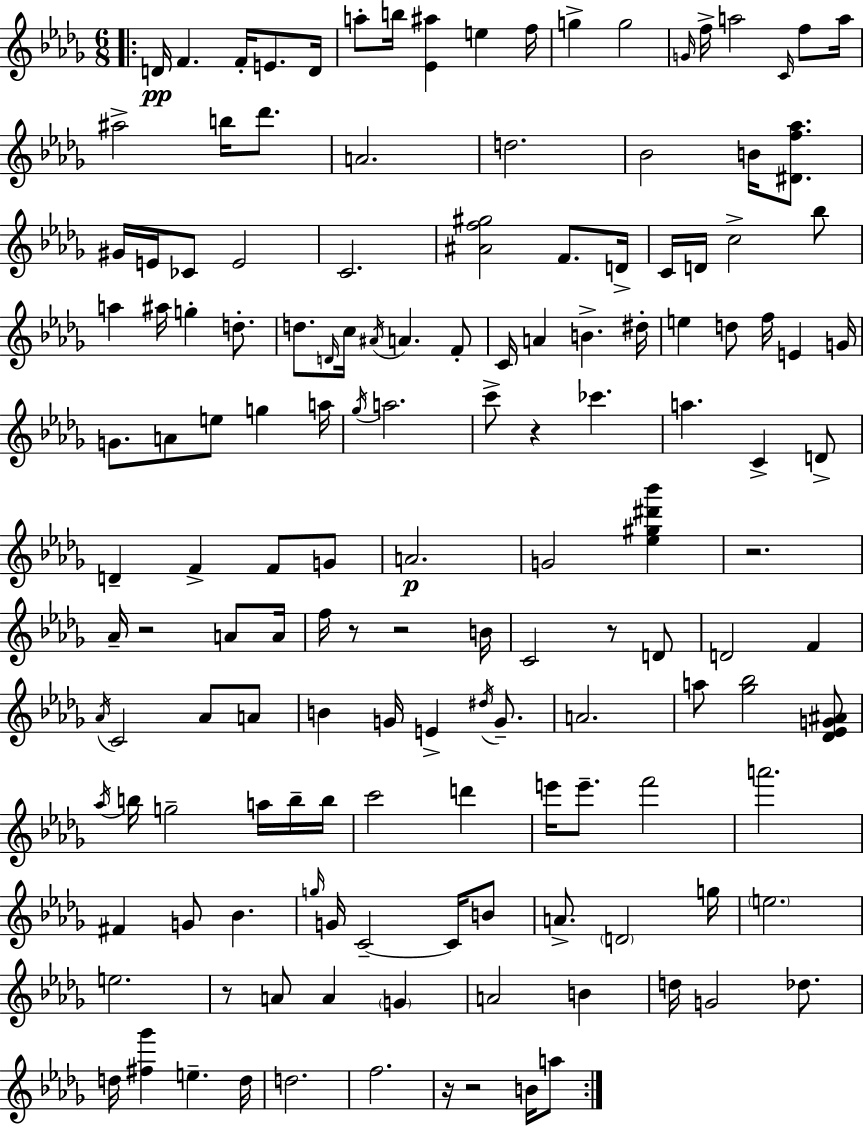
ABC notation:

X:1
T:
M:6/8
L:1/8
K:Bbm
|: !pp!=D/2 F3 .F/2 =E3/2 =D/2 | .=a =b/2 [E^a]2 =e2 f/2 | !accent!=g2 =g4 | {=G/2} !accent!f/2 =a4 {C/2} f =a/2 |
!accent!^a4 =b/2 d'3/2 | =A6 | =d6 | B4 =B/2 [^Dfa]3/2 |
^G/2 =E/2 _C =E4 | C6 | [^Af^g]4 F3/2 !accent!=D/2 | C/2 =D/2 !accent!c4 b |
=a2 ^a/2 .=g2 .=d3/2 | =d3/2 {=D/2} c/2 {/^A/2} =A3 .F | C/2 =A2 !accent!=B3 .^d/2 | =e2 =d f/2 =E2 =G/2 |
=G3/2 =A =e =g2 =a/2 | {/g/2} =a6 | !accent!c' z2 _c'3 | =a3 !accent!C2 !accent!=D |
!tenuto!=D2 !accent!F2 F =G | !p!=A6 | =G4 [e^g^d'b']2 | z6 |
!tenuto!A/2 z4 =A =A/2 | f/2 z z4 =B/2 | C4 z =D | =D4 F2 |
{/A/2} C4 A =A | =B2 =G/2 !accent!=E2 {/^d/2} !tenuto!=G3/2 | =A6 | =a [gb]4 [DE=G^A] |
{/a/2} =b/2 !tenuto!=g4 =a/2 !tenuto!=b/2 =b/2 | c'4 =d'2 | =e'/2 !tenuto!=e'3/2 f'4 | =a'6 |
^F2 =G B3 | {=g/2} =G/2 !tenuto!C4- C/2 =B | !accent!=A3/2 =D4 =g/2 | =e6 |
=e6 | z =A =A2 =G2 | =A4 =B2 | =d/2 =G4 _d3/2 |
=d/2 [^fg']2 !tenuto!=e3 =d/2 | =d6 | f6 | z/2 z4 =B/2 =a :|